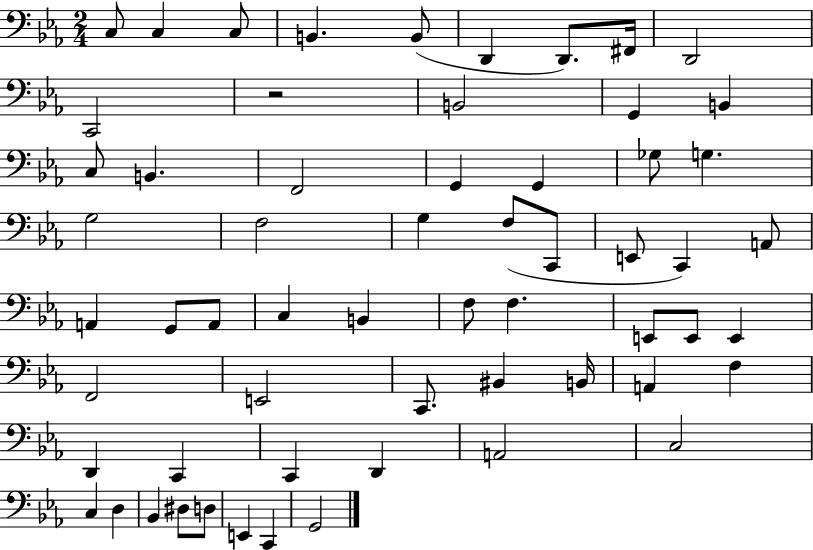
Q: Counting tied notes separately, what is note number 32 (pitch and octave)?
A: C3